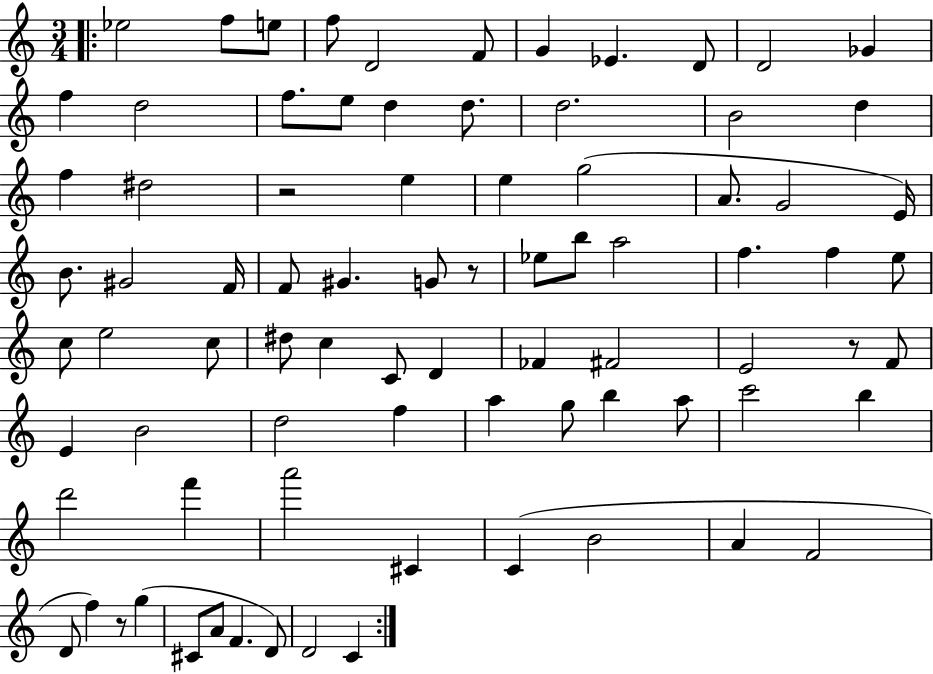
Eb5/h F5/e E5/e F5/e D4/h F4/e G4/q Eb4/q. D4/e D4/h Gb4/q F5/q D5/h F5/e. E5/e D5/q D5/e. D5/h. B4/h D5/q F5/q D#5/h R/h E5/q E5/q G5/h A4/e. G4/h E4/s B4/e. G#4/h F4/s F4/e G#4/q. G4/e R/e Eb5/e B5/e A5/h F5/q. F5/q E5/e C5/e E5/h C5/e D#5/e C5/q C4/e D4/q Fb4/q F#4/h E4/h R/e F4/e E4/q B4/h D5/h F5/q A5/q G5/e B5/q A5/e C6/h B5/q D6/h F6/q A6/h C#4/q C4/q B4/h A4/q F4/h D4/e F5/q R/e G5/q C#4/e A4/e F4/q. D4/e D4/h C4/q